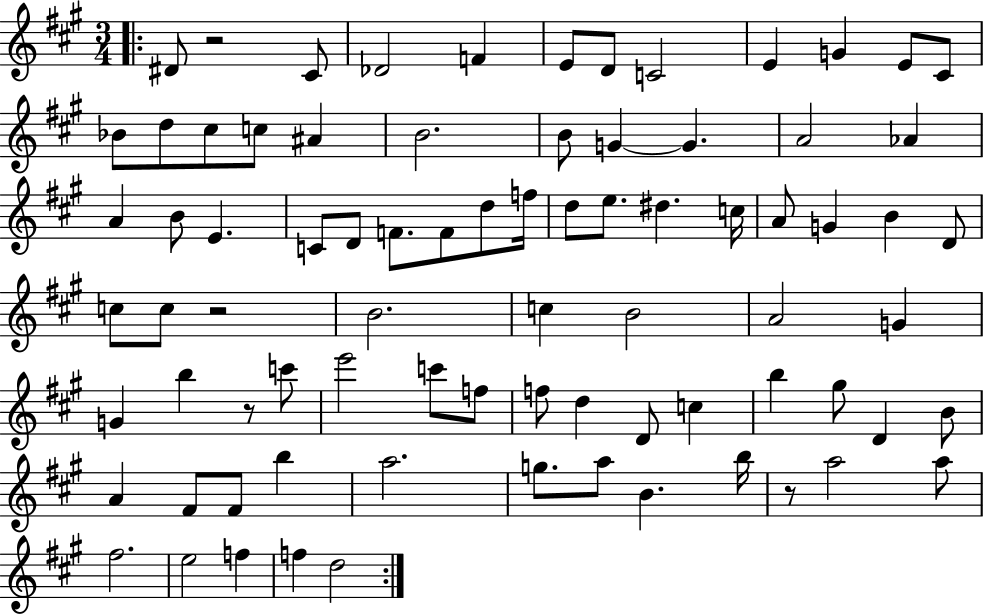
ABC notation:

X:1
T:
M:3/4
L:1/8
K:A
|: ^D z4 C | _D4 =F2 | E D =C4 | E2 =G2 E C |
_B d c =c ^A2 | B6 | B =G2- =G3 | A4 _A2 |
A2 B E3 | =C D =F3/2 =F d =f/2 | d e3/2 ^d3 =c/2 | A =G2 B2 D |
=c =c z4 | B6 | =c2 B4 | A4 =G2 |
=G2 b2 z =c' | e'4 =c' =f | =f d2 D =c2 | b2 g D2 B |
A2 F F b2 | a6 | =g3/2 a B3 b/2 | z a4 a |
f6 | e4 =f2 | =f2 d4 :|